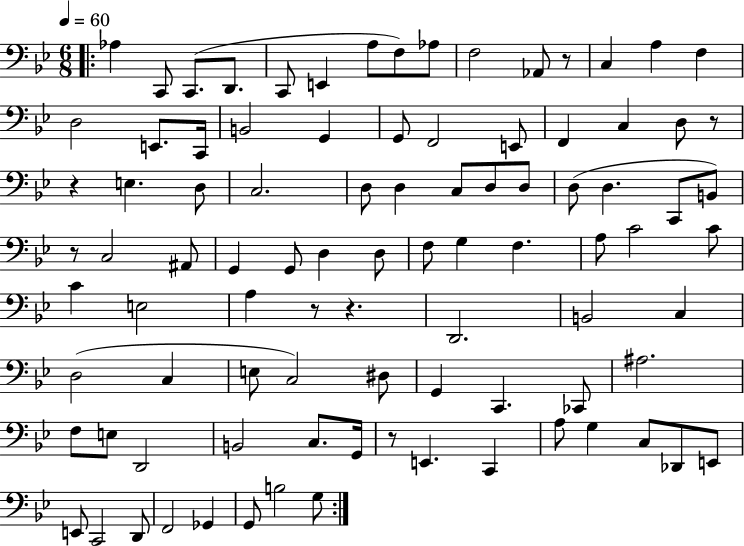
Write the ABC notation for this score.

X:1
T:
M:6/8
L:1/8
Q:1/4=60
K:Bb clef=bass
|: _A,2 C,, (C,,3/2 D,,3/2 | C,, =E,,2 A, F,) _A, | F,4 _A,, z | C,2 A,2 F,2 |
D,4 =E,,3/2 C,,/2 | =B,,4 G,,2 | G,, F,,4 =E,, | F,,2 C,2 D, z |
z2 =E,3 D, | C,6 | D, D,2 C, D, D, | (D, D,3 C,, =B,,) |
z C,4 ^A,, | G,,2 G,, D,2 D, | F, G,2 F,3 | A, C4 C |
C2 =E,4 | A,2 z z3 | D,,6 | =B,,4 C,2 |
(D,4 C,2 | =E, C,4) ^D, | G,,2 C,,3 _C,, | ^A,6 |
F, =E, D,,4 | =B,,4 C,3/2 G,,/2 | z =E,,3 C,,2 | A, G,2 C, _D,, =E,, |
=E,, C,,4 D,, | F,,4 _G,,2 | G,, =B,4 G, :|